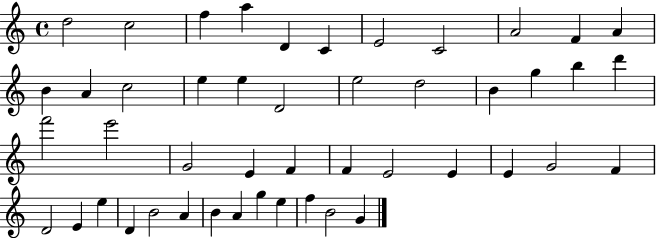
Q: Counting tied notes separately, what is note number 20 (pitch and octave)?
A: B4